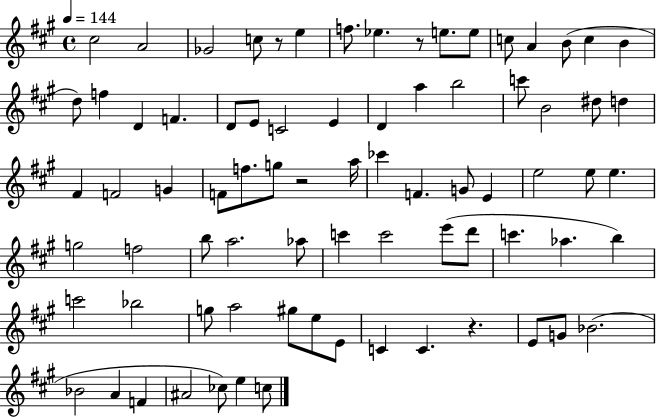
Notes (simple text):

C#5/h A4/h Gb4/h C5/e R/e E5/q F5/e. Eb5/q. R/e E5/e. E5/e C5/e A4/q B4/e C5/q B4/q D5/e F5/q D4/q F4/q. D4/e E4/e C4/h E4/q D4/q A5/q B5/h C6/e B4/h D#5/e D5/q F#4/q F4/h G4/q F4/e F5/e. G5/e R/h A5/s Cb6/q F4/q. G4/e E4/q E5/h E5/e E5/q. G5/h F5/h B5/e A5/h. Ab5/e C6/q C6/h E6/e D6/e C6/q. Ab5/q. B5/q C6/h Bb5/h G5/e A5/h G#5/e E5/e E4/e C4/q C4/q. R/q. E4/e G4/e Bb4/h. Bb4/h A4/q F4/q A#4/h Cb5/e E5/q C5/e